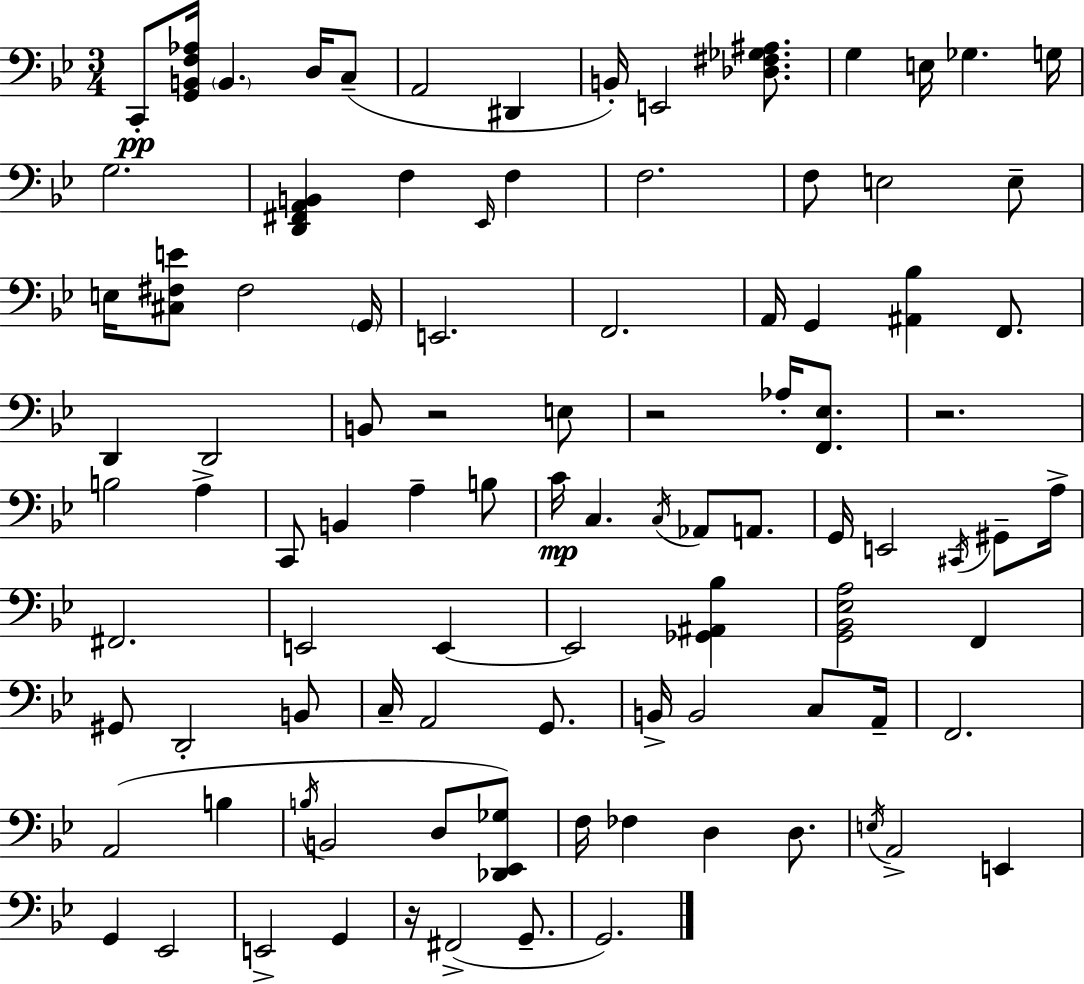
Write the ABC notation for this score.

X:1
T:
M:3/4
L:1/8
K:Bb clef=bass
!pp!.C,, [G,,=B,,F,_A,]/2 =B,,3 D,/2 (!tenuto!C, | A,,4 ^D,,2 | .=B,,/2) =E,,4 [_D,^F,_G,^A,]3/2 | G,2 =E,/2 _G,3 =G,/2 |
G,6 | [D,,^F,,A,,=B,,]2 =F,2 {E,,/2} =F,2 | F,6 | F, =E,4 !tenuto!=E, |
=E,/2 [^C,^F,=E] ^F,4 G,,/2 | =E,,6 | F,,6 | A,,/2 G,,2 [^A,,B,]2 F,,3/2 |
D,,2 D,,4 | =B,, z4 =E, | z4 ._A,/2 [F,,E,]3/2 | z6 |
=B,4 !accent!A,2 | C,, =B,,2 !tenuto!A,2 =B, | !mp!C/2 C,3 {/C,/2} _A,, =A,,3/2 | G,,/2 =E,,4 {/^C,,/2} !tenuto!^G,, !accent!A,/2 |
^F,,6 | =E,,4 =E,,2- | =E,,4 [_G,,^A,,B,]2 | [G,,B,,E,A,]4 F,,2 |
^G,, .D,,4 =B,, | !tenuto!C,/2 A,,4 G,,3/2 | !accent!=B,,/2 =B,,4 C, !tenuto!A,,/2 | F,,6 |
(A,,4 =B,2 | {/=B,/2} =B,,4 D, [_D,,E,,_G,]) | F,/2 _F,2 D,2 D,3/2 | {/=E,/2} !accent!A,,4 =E,,2 |
G,,2 E,,4 | !accent!=E,,4 G,,2 | z/2 (!accent!^F,,4 !tenuto!G,,3/2 | G,,6) |]